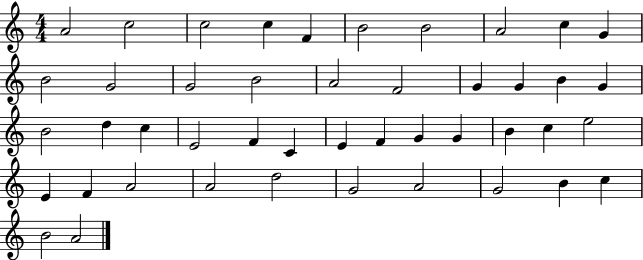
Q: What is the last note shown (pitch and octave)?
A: A4